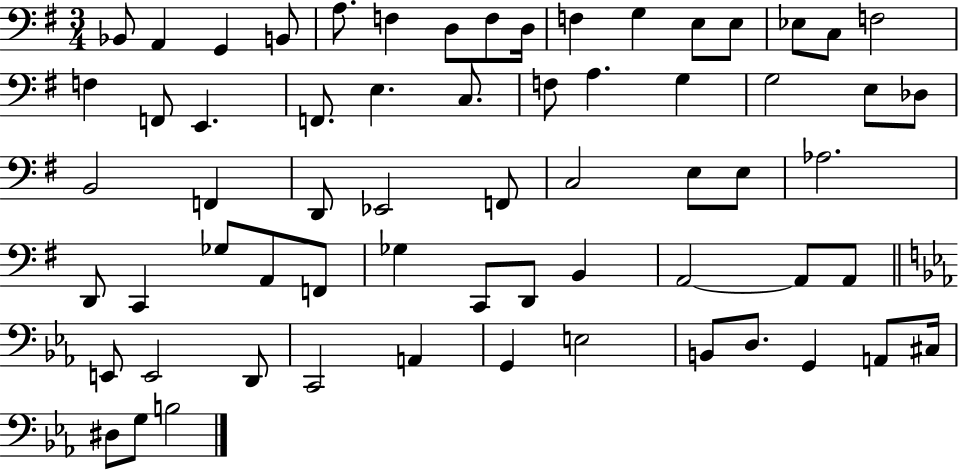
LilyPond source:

{
  \clef bass
  \numericTimeSignature
  \time 3/4
  \key g \major
  bes,8 a,4 g,4 b,8 | a8. f4 d8 f8 d16 | f4 g4 e8 e8 | ees8 c8 f2 | \break f4 f,8 e,4. | f,8. e4. c8. | f8 a4. g4 | g2 e8 des8 | \break b,2 f,4 | d,8 ees,2 f,8 | c2 e8 e8 | aes2. | \break d,8 c,4 ges8 a,8 f,8 | ges4 c,8 d,8 b,4 | a,2~ a,8 a,8 | \bar "||" \break \key ees \major e,8 e,2 d,8 | c,2 a,4 | g,4 e2 | b,8 d8. g,4 a,8 cis16 | \break dis8 g8 b2 | \bar "|."
}